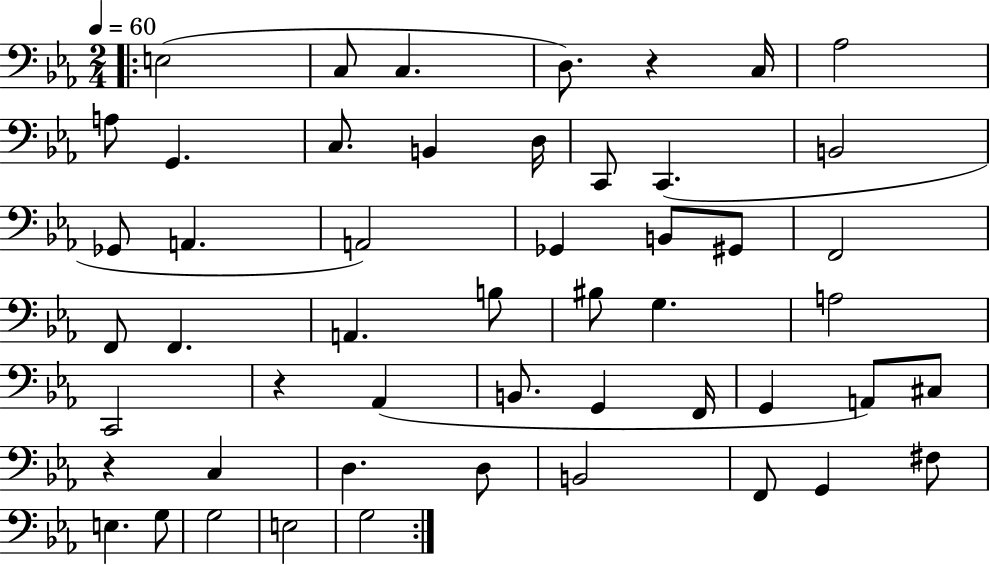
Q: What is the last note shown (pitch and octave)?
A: G3